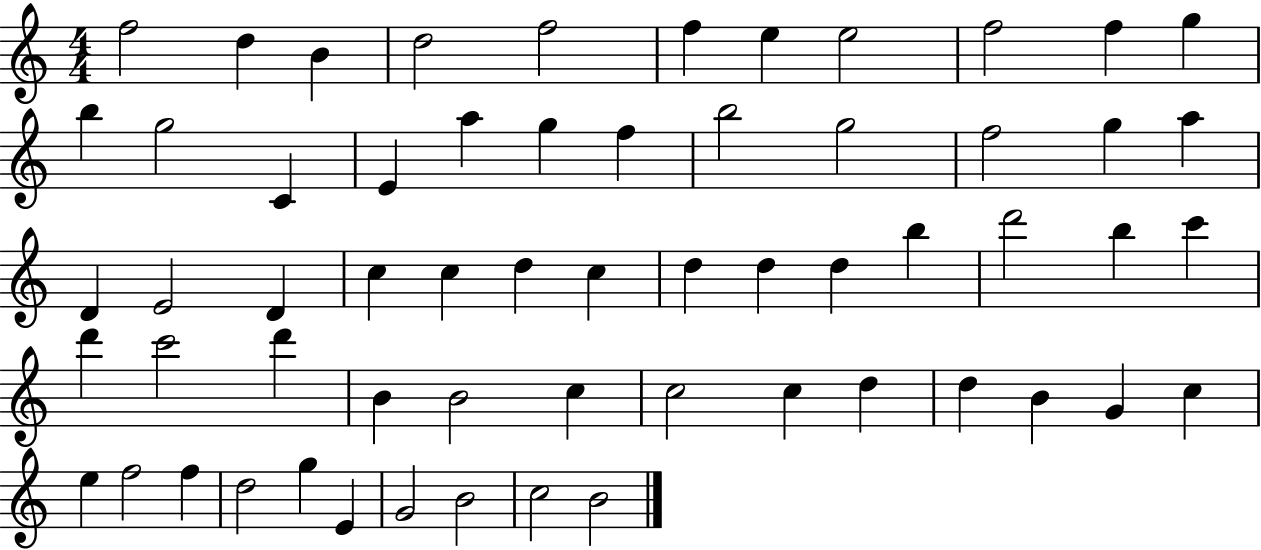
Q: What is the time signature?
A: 4/4